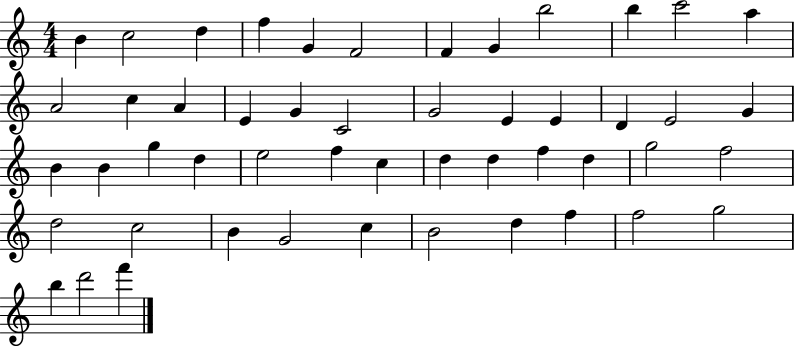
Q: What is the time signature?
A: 4/4